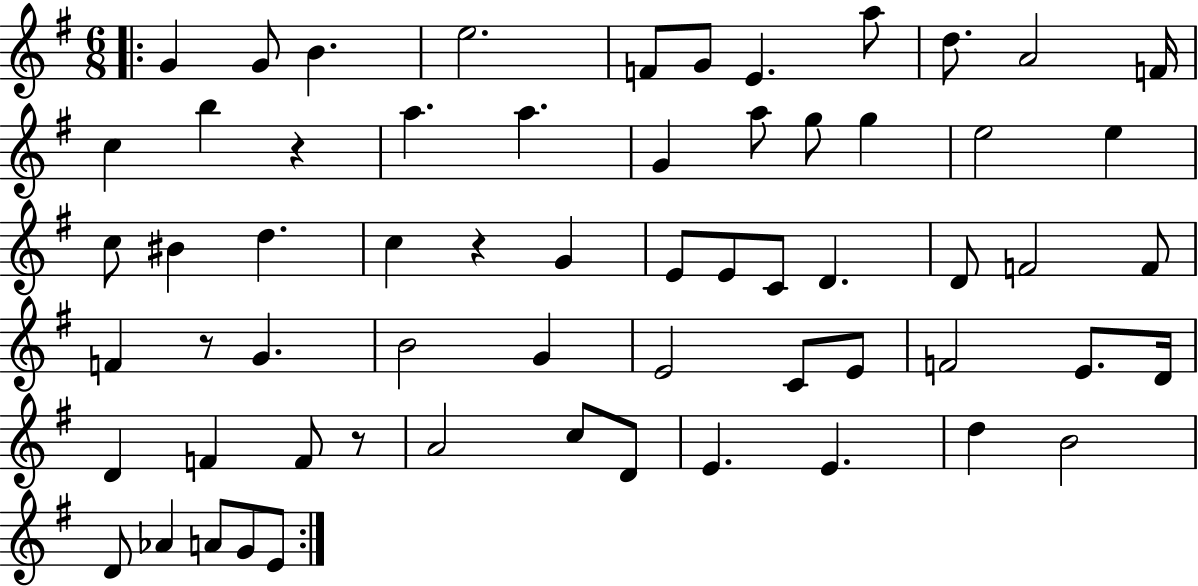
G4/q G4/e B4/q. E5/h. F4/e G4/e E4/q. A5/e D5/e. A4/h F4/s C5/q B5/q R/q A5/q. A5/q. G4/q A5/e G5/e G5/q E5/h E5/q C5/e B#4/q D5/q. C5/q R/q G4/q E4/e E4/e C4/e D4/q. D4/e F4/h F4/e F4/q R/e G4/q. B4/h G4/q E4/h C4/e E4/e F4/h E4/e. D4/s D4/q F4/q F4/e R/e A4/h C5/e D4/e E4/q. E4/q. D5/q B4/h D4/e Ab4/q A4/e G4/e E4/e